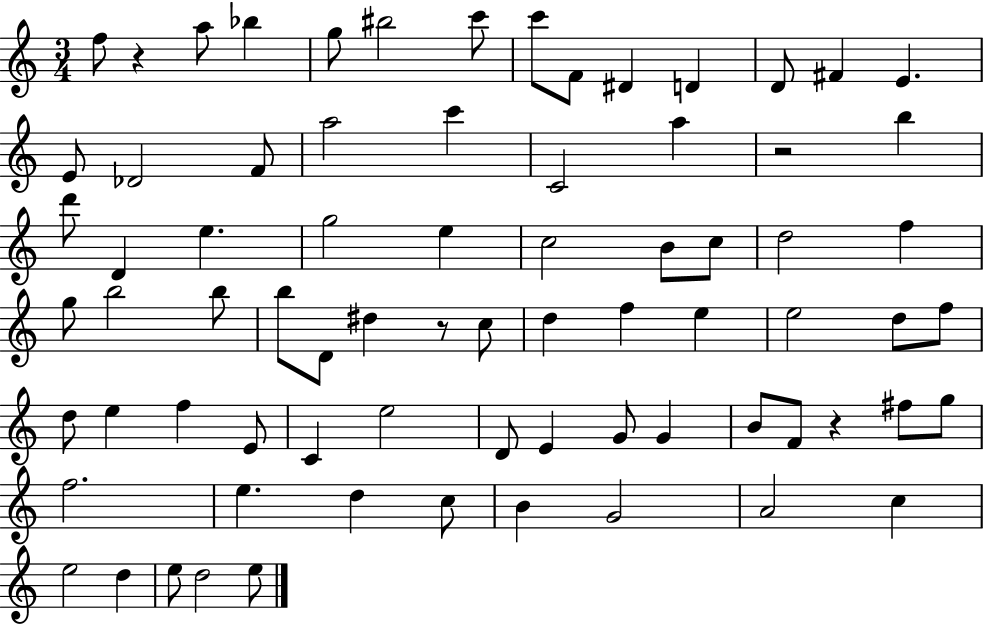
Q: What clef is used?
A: treble